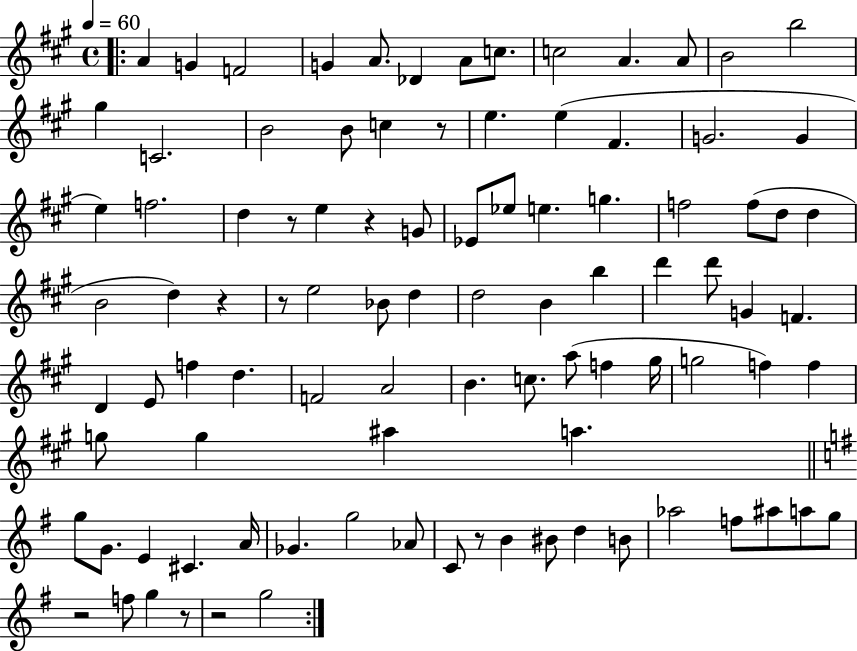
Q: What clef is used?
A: treble